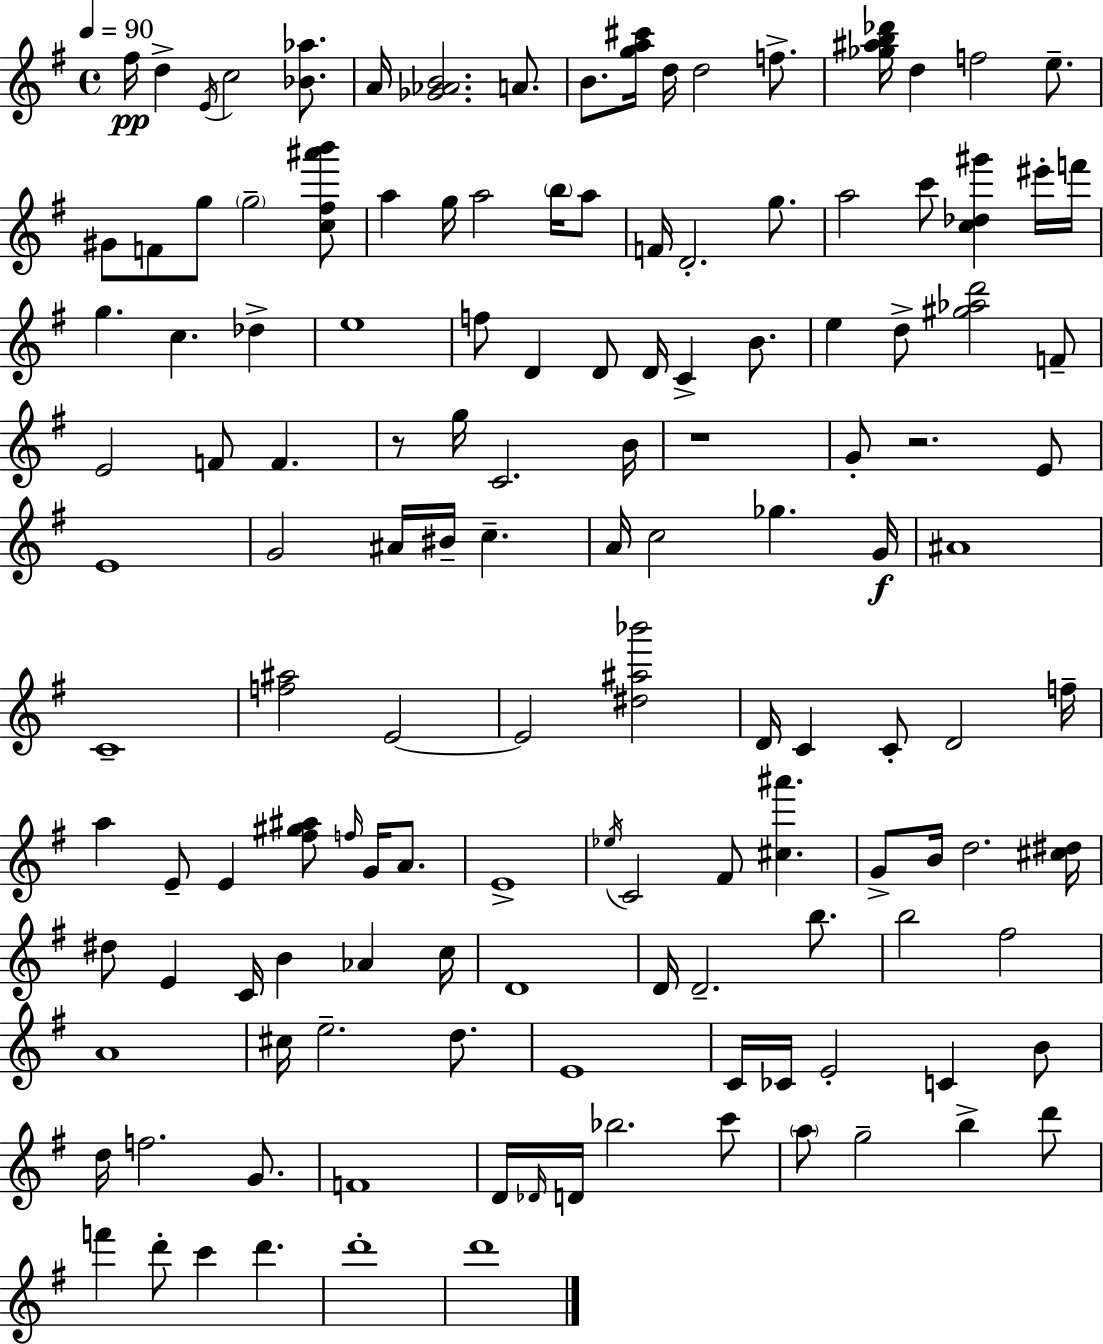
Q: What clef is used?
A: treble